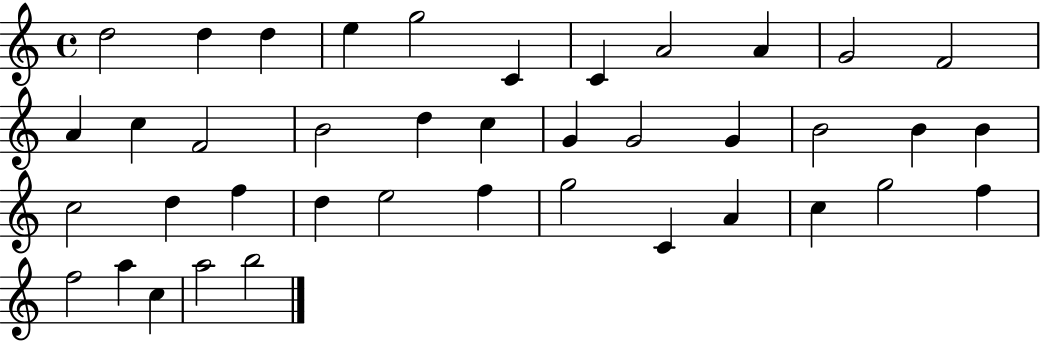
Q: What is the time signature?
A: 4/4